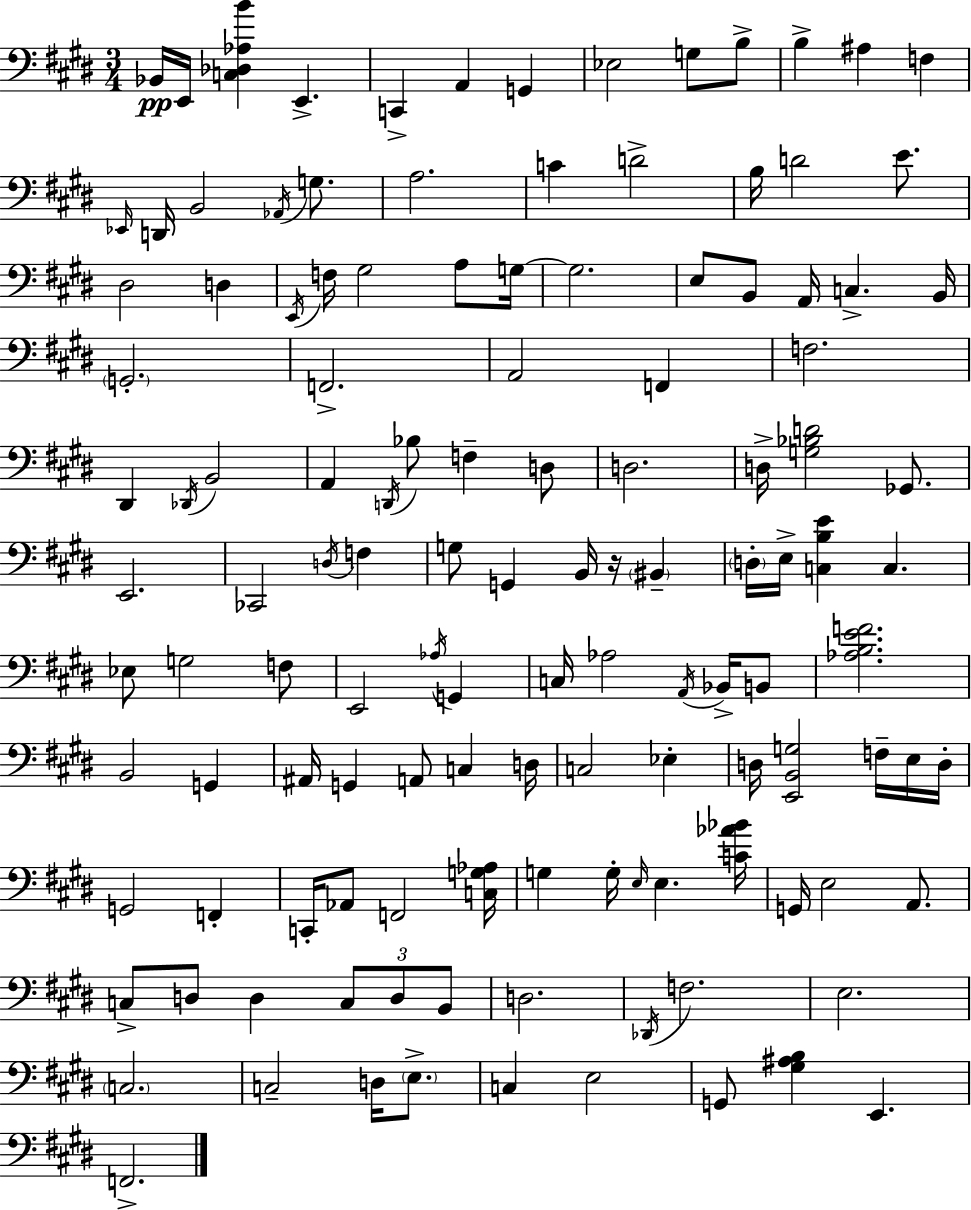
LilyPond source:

{
  \clef bass
  \numericTimeSignature
  \time 3/4
  \key e \major
  bes,16\pp e,16 <c des aes b'>4 e,4.-> | c,4-> a,4 g,4 | ees2 g8 b8-> | b4-> ais4 f4 | \break \grace { ees,16 } d,16 b,2 \acciaccatura { aes,16 } g8. | a2. | c'4 d'2-> | b16 d'2 e'8. | \break dis2 d4 | \acciaccatura { e,16 } f16 gis2 a8 g16~ | g2. | e8 b,8 a,16 c4.-> b,16 | \break \parenthesize g,2.-. | f,2.-> | a,2 f,4 | f2. | \break dis,4 \acciaccatura { des,16 } b,2 | a,4 \acciaccatura { d,16 } bes8 f4-- d8 | d2. | d16-> <g bes d'>2 ges,8. | \break e,2. | ces,2 \acciaccatura { d16 } f4 | g8 g,4 b,16 r16 \parenthesize bis,4-- | \parenthesize d16-. e16-> <c b e'>4 c4. | \break ees8 g2 f8 | e,2 \acciaccatura { aes16 } g,4 | c16 aes2 \acciaccatura { a,16 } bes,16-> b,8 | <aes b e' f'>2. | \break b,2 g,4 | ais,16 g,4 a,8 c4 d16 | c2 ees4-. | d16 <e, b, g>2 f16-- e16 d16-. | \break g,2 f,4-. | c,16-. aes,8 f,2 <c g aes>16 | g4 g16-. \grace { e16 } e4. <c' aes' bes'>16 | g,16 e2 a,8. | \break c8-> d8 d4 \tuplet 3/2 { c8 d8 b,8 } | d2. | \acciaccatura { des,16 } f2. | e2. | \break \parenthesize c2. | c2-- d16 \parenthesize e8.-> | c4 e2 | g,8 <gis ais b>4 e,4. | \break f,2.-> | \bar "|."
}